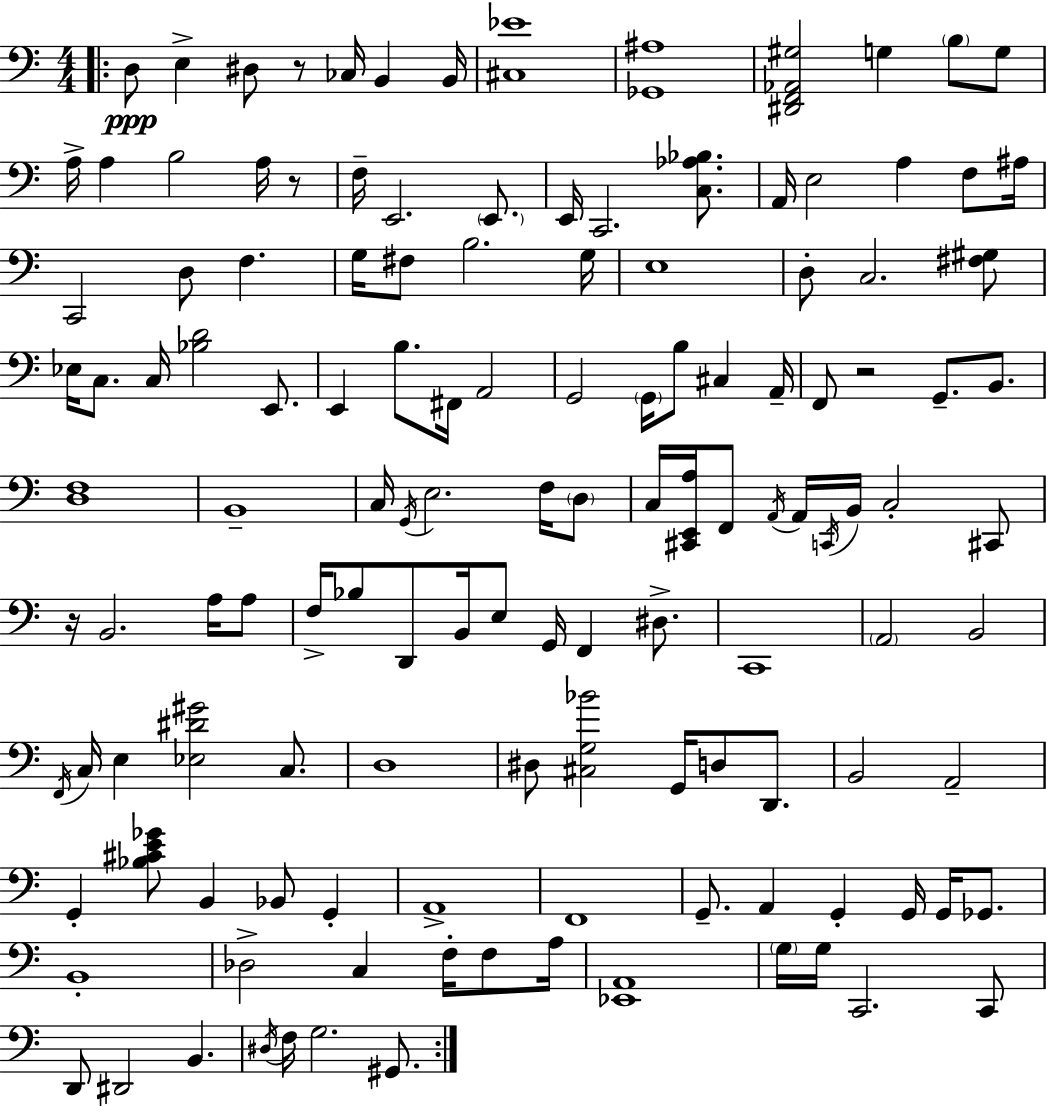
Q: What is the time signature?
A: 4/4